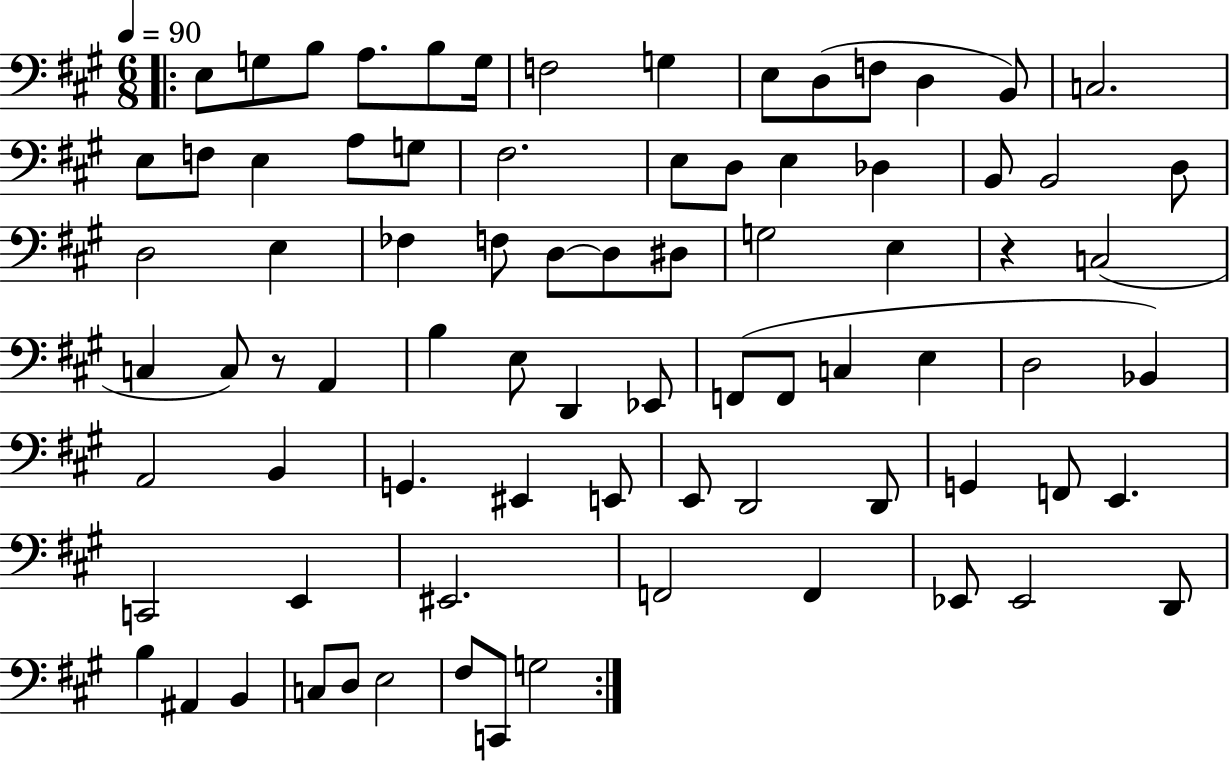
E3/e G3/e B3/e A3/e. B3/e G3/s F3/h G3/q E3/e D3/e F3/e D3/q B2/e C3/h. E3/e F3/e E3/q A3/e G3/e F#3/h. E3/e D3/e E3/q Db3/q B2/e B2/h D3/e D3/h E3/q Fb3/q F3/e D3/e D3/e D#3/e G3/h E3/q R/q C3/h C3/q C3/e R/e A2/q B3/q E3/e D2/q Eb2/e F2/e F2/e C3/q E3/q D3/h Bb2/q A2/h B2/q G2/q. E#2/q E2/e E2/e D2/h D2/e G2/q F2/e E2/q. C2/h E2/q E#2/h. F2/h F2/q Eb2/e Eb2/h D2/e B3/q A#2/q B2/q C3/e D3/e E3/h F#3/e C2/e G3/h